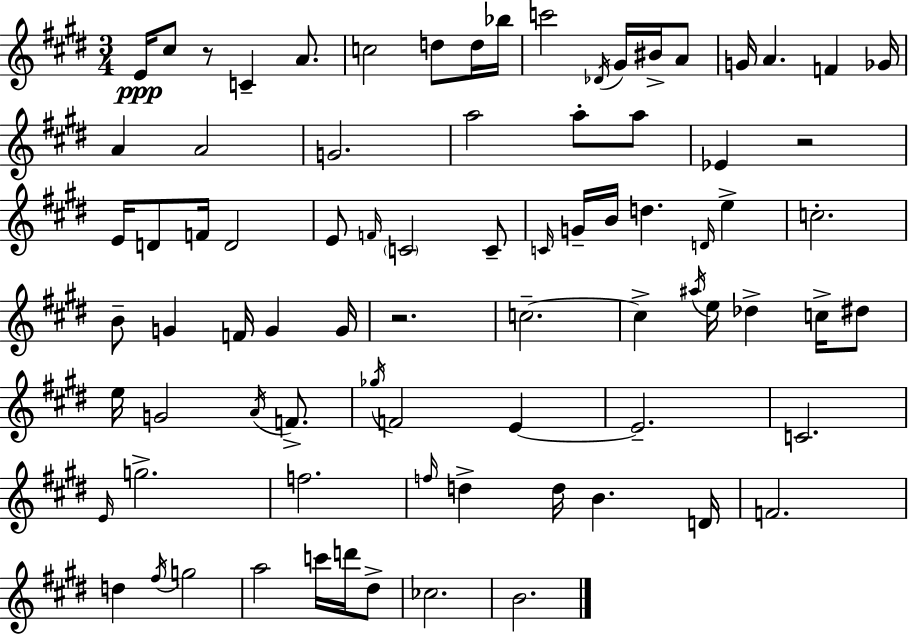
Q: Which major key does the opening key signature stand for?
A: E major